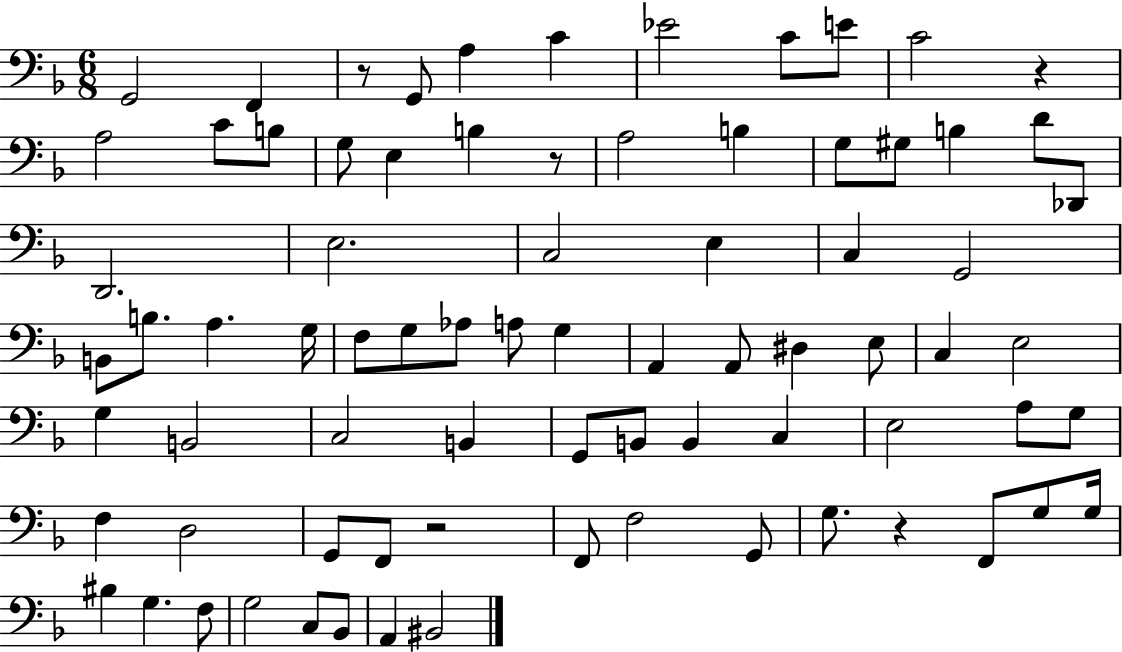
X:1
T:
M:6/8
L:1/8
K:F clef=bass
G,,4 F,,2 | z G,, A,2 C2 | _E4 C =E | C4 z2 |
A,4 C =B, | G, E,2 =B,2 z | A,4 =B,2 | G, ^G, =B,2 D _D,, |
D,,6 | E,6 | C,4 E,2 | C,2 G,,4 |
=B,, =B,3/2 A,3 G,/2 | F, G, _A, =A, G,2 | A,,2 A,, ^D,2 E, | C,2 E,4 |
G,2 =B,,4 | C,4 =B,,2 | G,, =B,, =B,,2 C,2 | E,4 A, G, |
F,2 D,4 | G,, F,, z4 | F,, F,4 G,, | G,3/2 z2 F,, G, G,/2 |
^B,2 G,3 F, | G,4 C, B,, | A,,2 ^B,,4 |]